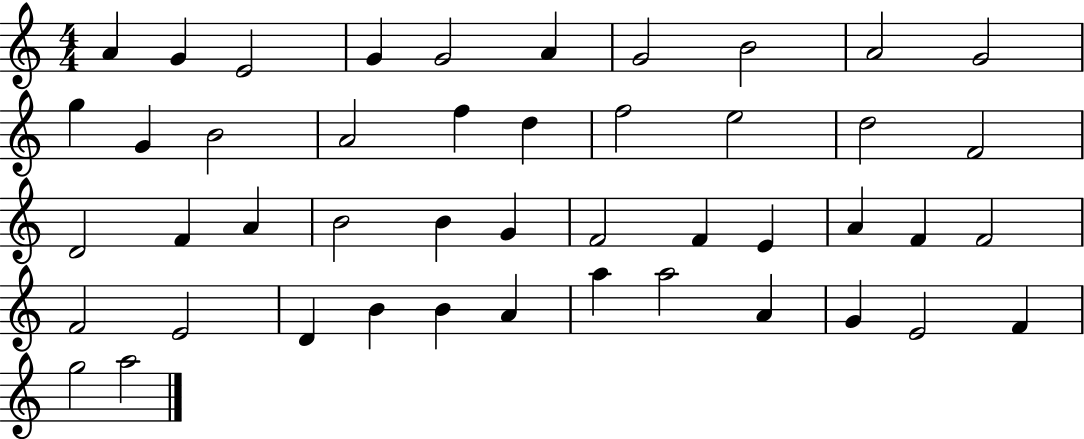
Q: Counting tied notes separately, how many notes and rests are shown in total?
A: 46